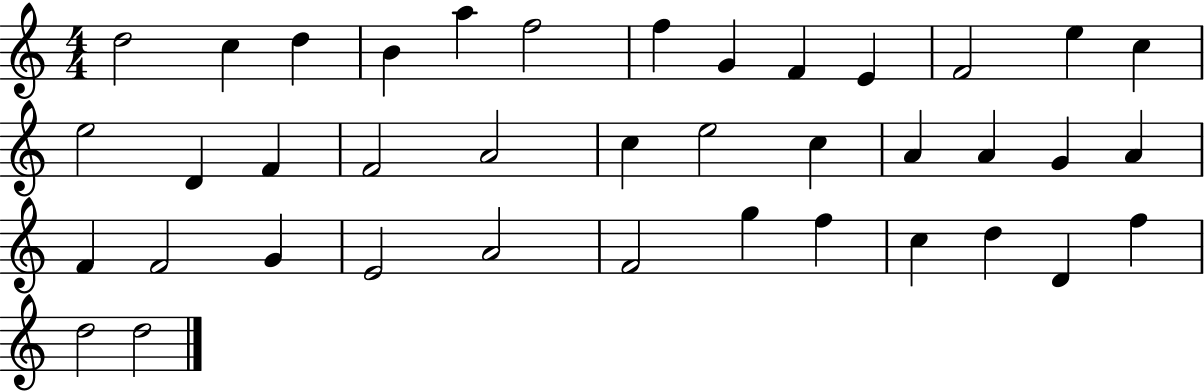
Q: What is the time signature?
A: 4/4